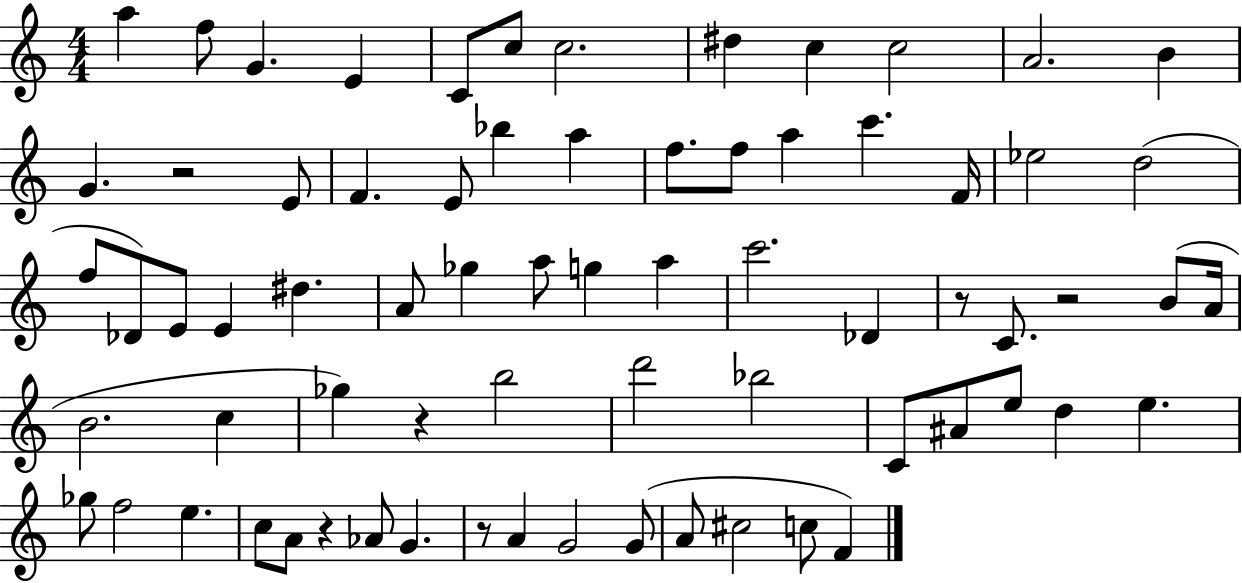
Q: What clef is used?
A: treble